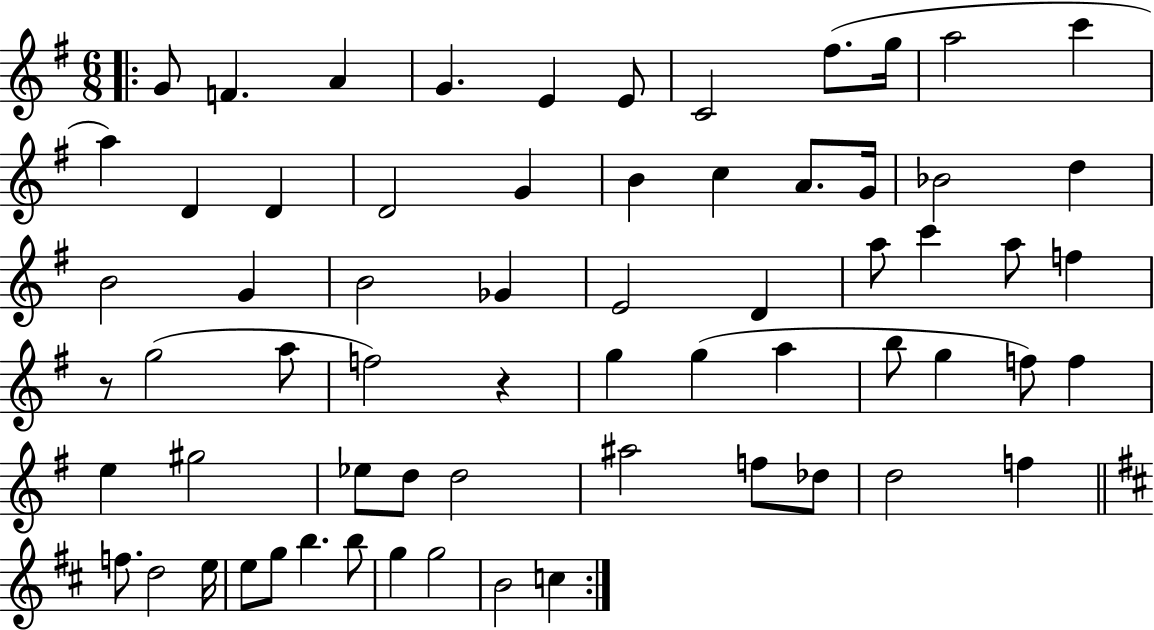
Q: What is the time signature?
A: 6/8